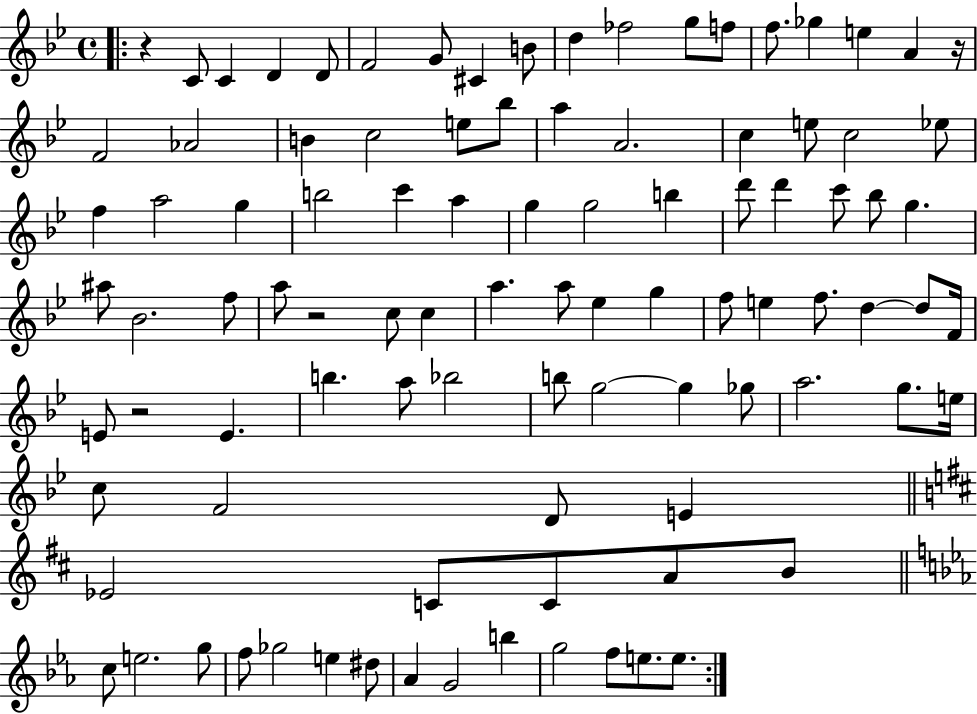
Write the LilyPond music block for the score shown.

{
  \clef treble
  \time 4/4
  \defaultTimeSignature
  \key bes \major
  \repeat volta 2 { \bar ".|:" r4 c'8 c'4 d'4 d'8 | f'2 g'8 cis'4 b'8 | d''4 fes''2 g''8 f''8 | f''8. ges''4 e''4 a'4 r16 | \break f'2 aes'2 | b'4 c''2 e''8 bes''8 | a''4 a'2. | c''4 e''8 c''2 ees''8 | \break f''4 a''2 g''4 | b''2 c'''4 a''4 | g''4 g''2 b''4 | d'''8 d'''4 c'''8 bes''8 g''4. | \break ais''8 bes'2. f''8 | a''8 r2 c''8 c''4 | a''4. a''8 ees''4 g''4 | f''8 e''4 f''8. d''4~ d''8 f'16 | \break e'8 r2 e'4. | b''4. a''8 bes''2 | b''8 g''2~ g''4 ges''8 | a''2. g''8. e''16 | \break c''8 f'2 d'8 e'4 | \bar "||" \break \key b \minor ees'2 c'8 c'8 a'8 b'8 | \bar "||" \break \key ees \major c''8 e''2. g''8 | f''8 ges''2 e''4 dis''8 | aes'4 g'2 b''4 | g''2 f''8 e''8. e''8. | \break }
}